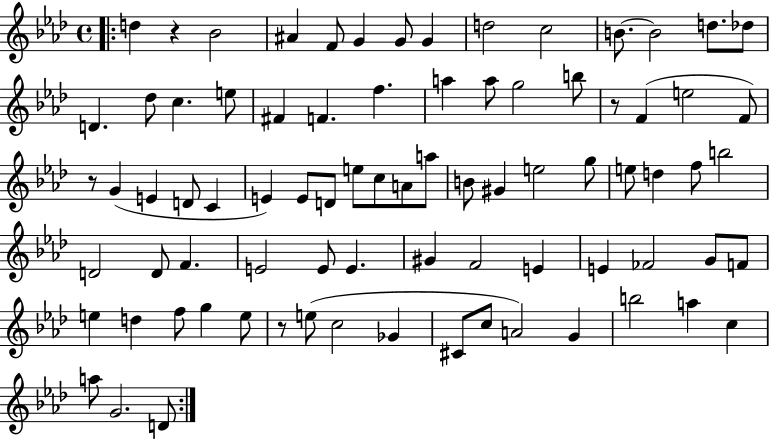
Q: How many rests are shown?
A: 4